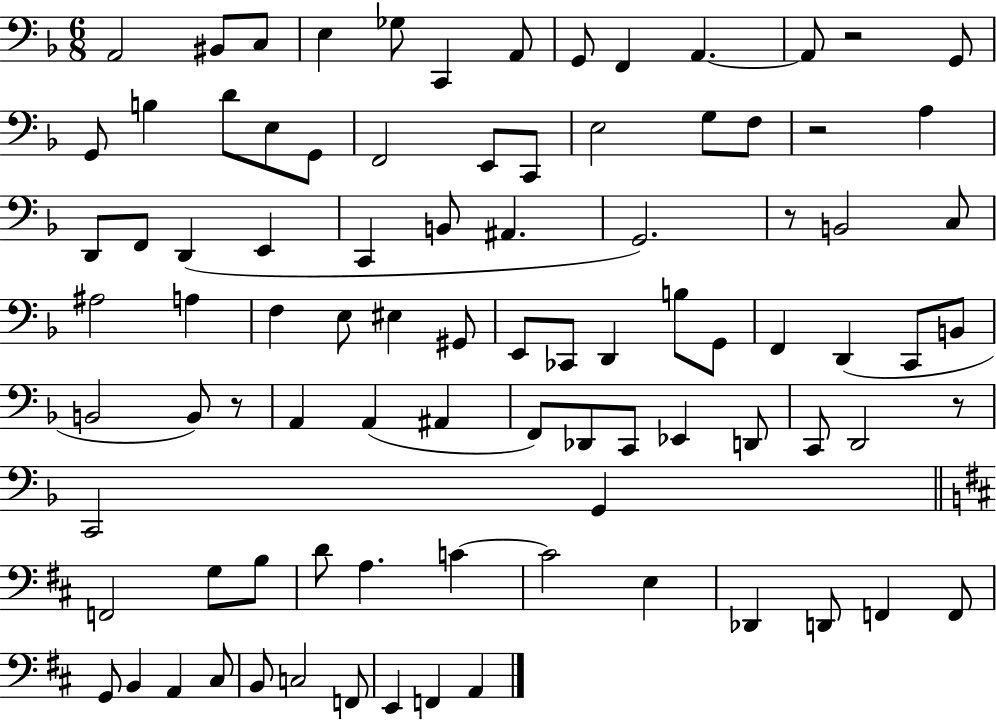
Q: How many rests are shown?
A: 5